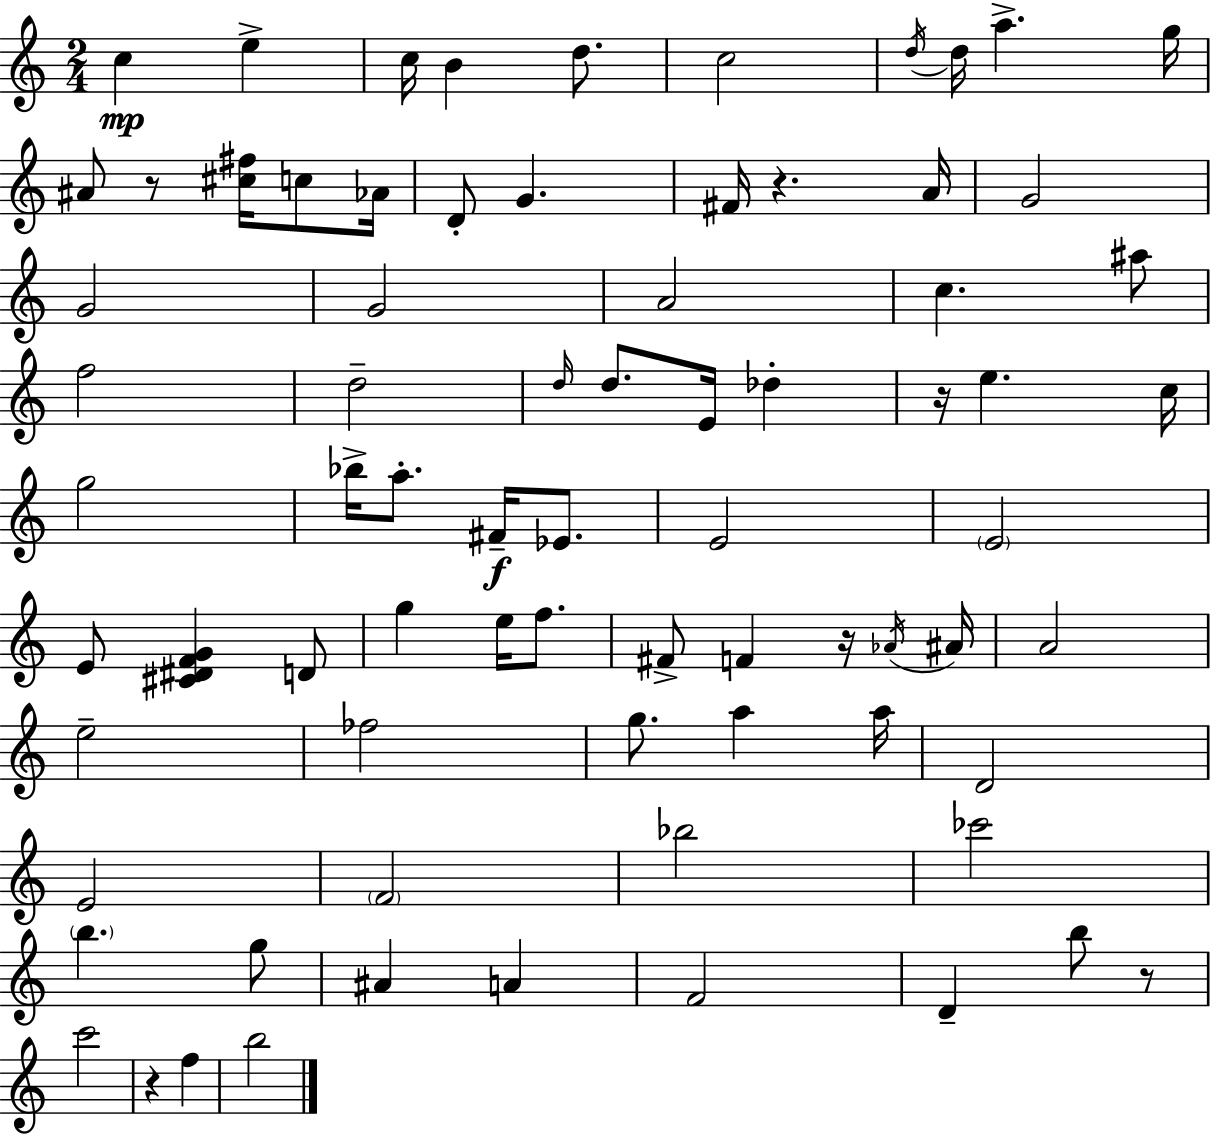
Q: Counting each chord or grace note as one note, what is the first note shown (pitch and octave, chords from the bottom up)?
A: C5